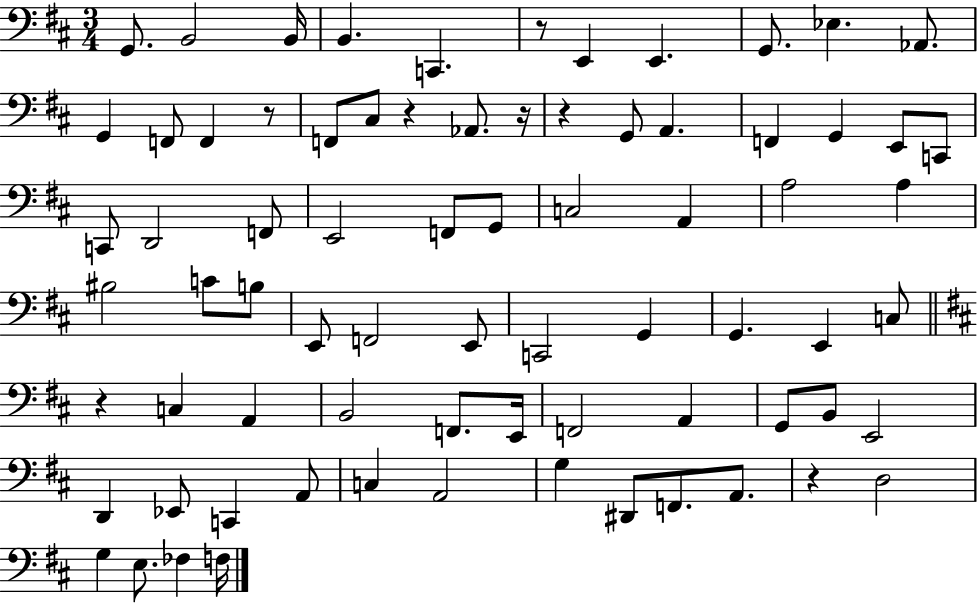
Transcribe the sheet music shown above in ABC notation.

X:1
T:
M:3/4
L:1/8
K:D clef=bass
G,,3/2 B,,4 B,,/2 | B,,3 =C,,3 | z E,,2 E,,3 | G,,3/2 _E,3 _A,,3/2 |
G,,2 =F,, =F,,2 z | =F,, C, z2 _A,,3/2 z/2 | z2 G,, A,,3 | =F,,2 G,,2 E,, =C,, |
=C,, D,,4 =F,, | E,,4 =F,, G,, | =C,4 A,,2 | A,4 A,2 |
^B,4 =C =B, | E,, =F,,4 E,, | =C,,4 G,,2 | G,,3 E,,2 =C, ||
K:D clef=bass
z2 =C,2 A,,2 | B,,4 =F,,3/2 E,,/2 | =F,,4 A,,2 | G,, B,, E,,4 |
D,,2 _E,, =C,,2 A,, | =C,2 A,,4 | G,2 ^D,, =F,,3/2 A,,3/2 | z2 D,4 |
G,2 E,3/2 _F,2 =F,/2 |]